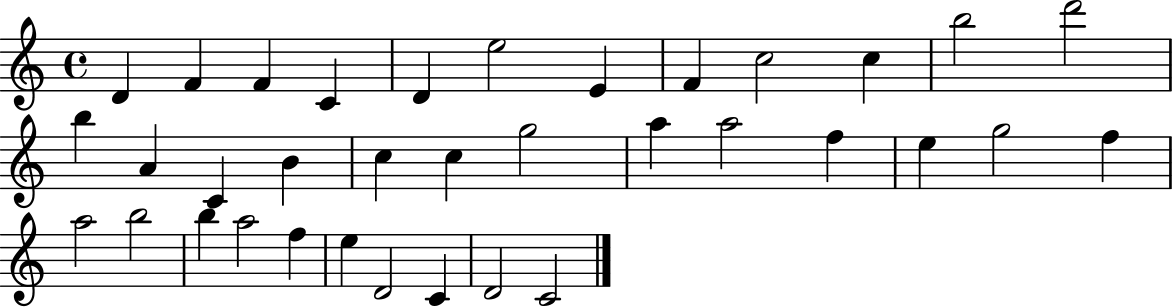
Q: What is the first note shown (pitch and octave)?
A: D4